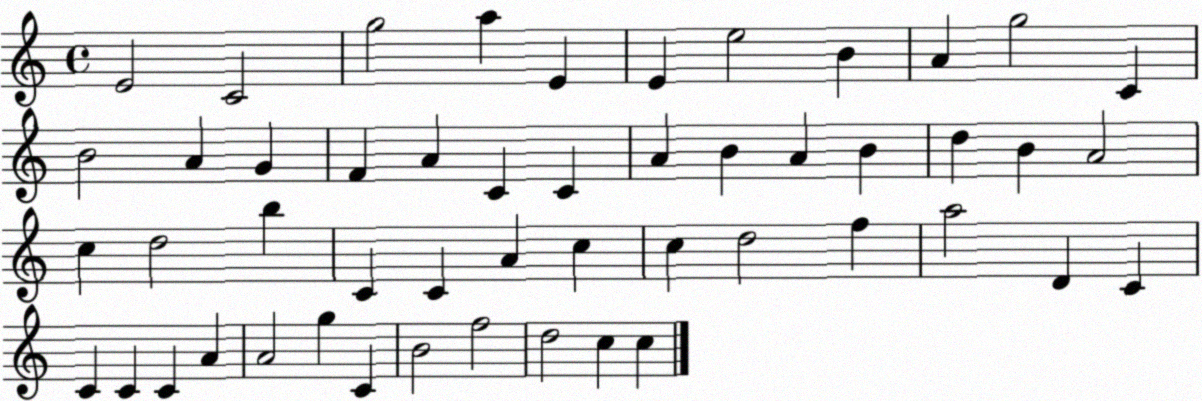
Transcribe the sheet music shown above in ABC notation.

X:1
T:
M:C
L:1/8
K:C
E4 C4 | g4 a2 E2 | E2 e4 B2 | A2 g4 C2 |
B4 A2 G2 | F2 A2 C2 C2 | A2 B2 A2 B2 | d2 B2 A4 |
c2 d4 b2 | C2 C2 A2 c2 | c2 d4 f2 | a4 D2 C2 |
C2 C2 C2 A2 | A4 g2 C2 | B4 f4 | d4 c2 c2 |]